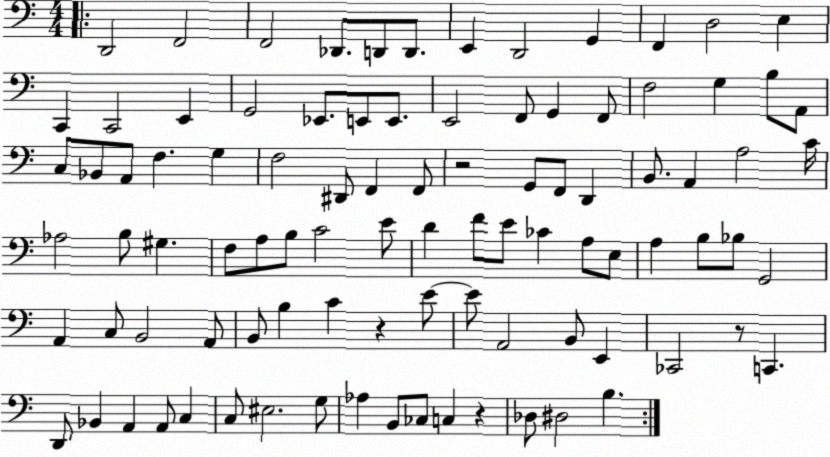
X:1
T:
M:4/4
L:1/8
K:C clef=bass
|: D,,4 F,,4 | F,,4 _D,,3/2 =D,, =D,,3/2 | E,,2 D,,4 G,,2 | F,,2 D,4 E,2 |
C,,2 C,,4 E,,2 | G,,4 _E,,3/2 =E,, =E,,3/2 | E,,4 F,, G,,2 F,, | F,4 G,2 B, A,, |
C, _B,, A,, F,3 G,2 | F,4 ^D,, F,,2 F,, | z4 G,, F,, D,,2 | B,,3/2 A,,2 A,4 C/2 |
_A,4 B, ^G,3 | F, A, B, C4 E | D2 F E _C2 A, E, | A,2 B, _B, G,,4 |
A,,2 C, B,,4 A,, | B,, B,2 C2 z2 E- | E A,,4 B,, E,,2 | _C,,4 z =C,,3 |
D,, _B,,2 A,,2 A,, C,2 | C, ^E,6 G, | _A,2 B,, _C, =C,2 z2 | _D, ^D,4 B,3 :|